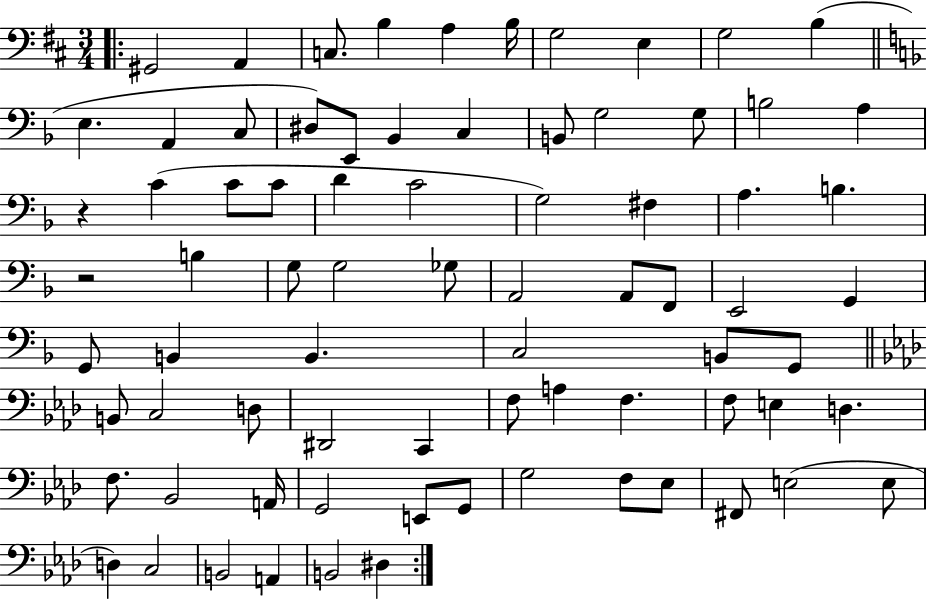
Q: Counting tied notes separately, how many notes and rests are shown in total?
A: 77